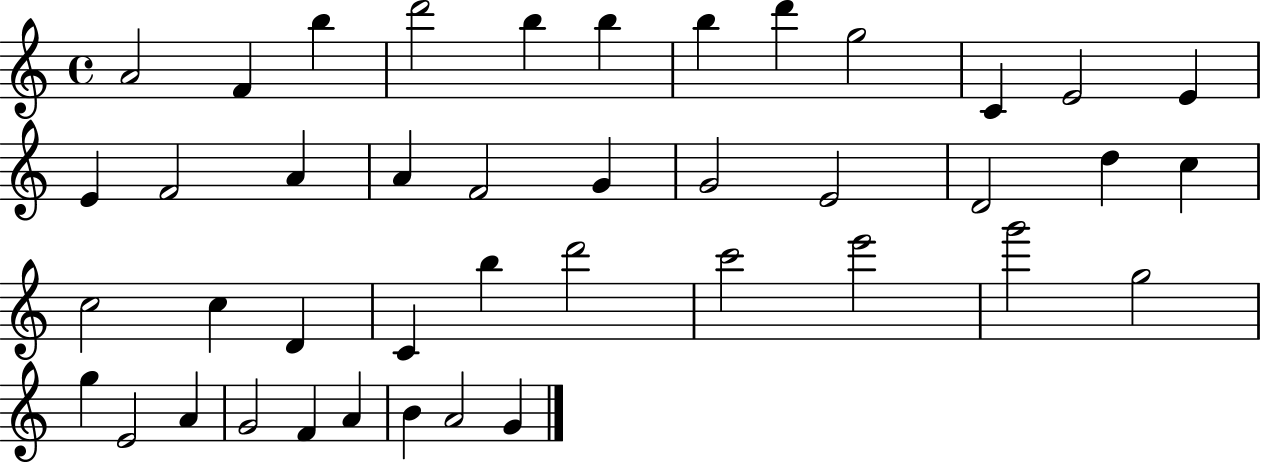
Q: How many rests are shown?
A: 0